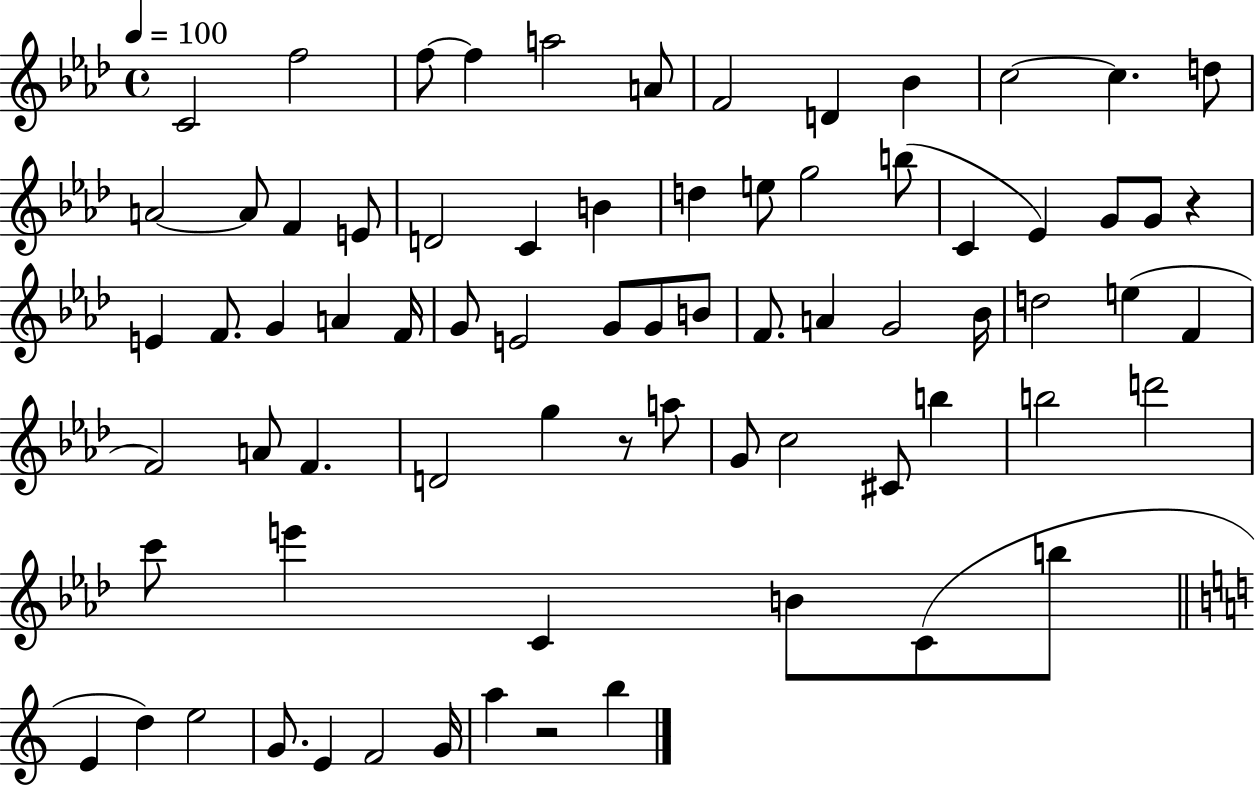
{
  \clef treble
  \time 4/4
  \defaultTimeSignature
  \key aes \major
  \tempo 4 = 100
  c'2 f''2 | f''8~ f''4 a''2 a'8 | f'2 d'4 bes'4 | c''2~ c''4. d''8 | \break a'2~ a'8 f'4 e'8 | d'2 c'4 b'4 | d''4 e''8 g''2 b''8( | c'4 ees'4) g'8 g'8 r4 | \break e'4 f'8. g'4 a'4 f'16 | g'8 e'2 g'8 g'8 b'8 | f'8. a'4 g'2 bes'16 | d''2 e''4( f'4 | \break f'2) a'8 f'4. | d'2 g''4 r8 a''8 | g'8 c''2 cis'8 b''4 | b''2 d'''2 | \break c'''8 e'''4 c'4 b'8 c'8( b''8 | \bar "||" \break \key c \major e'4 d''4) e''2 | g'8. e'4 f'2 g'16 | a''4 r2 b''4 | \bar "|."
}